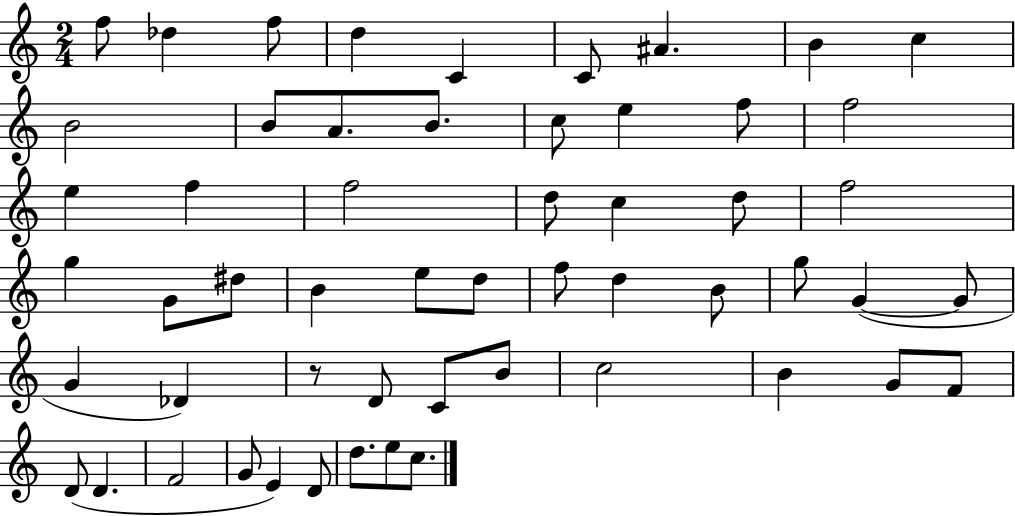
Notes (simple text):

F5/e Db5/q F5/e D5/q C4/q C4/e A#4/q. B4/q C5/q B4/h B4/e A4/e. B4/e. C5/e E5/q F5/e F5/h E5/q F5/q F5/h D5/e C5/q D5/e F5/h G5/q G4/e D#5/e B4/q E5/e D5/e F5/e D5/q B4/e G5/e G4/q G4/e G4/q Db4/q R/e D4/e C4/e B4/e C5/h B4/q G4/e F4/e D4/e D4/q. F4/h G4/e E4/q D4/e D5/e. E5/e C5/e.